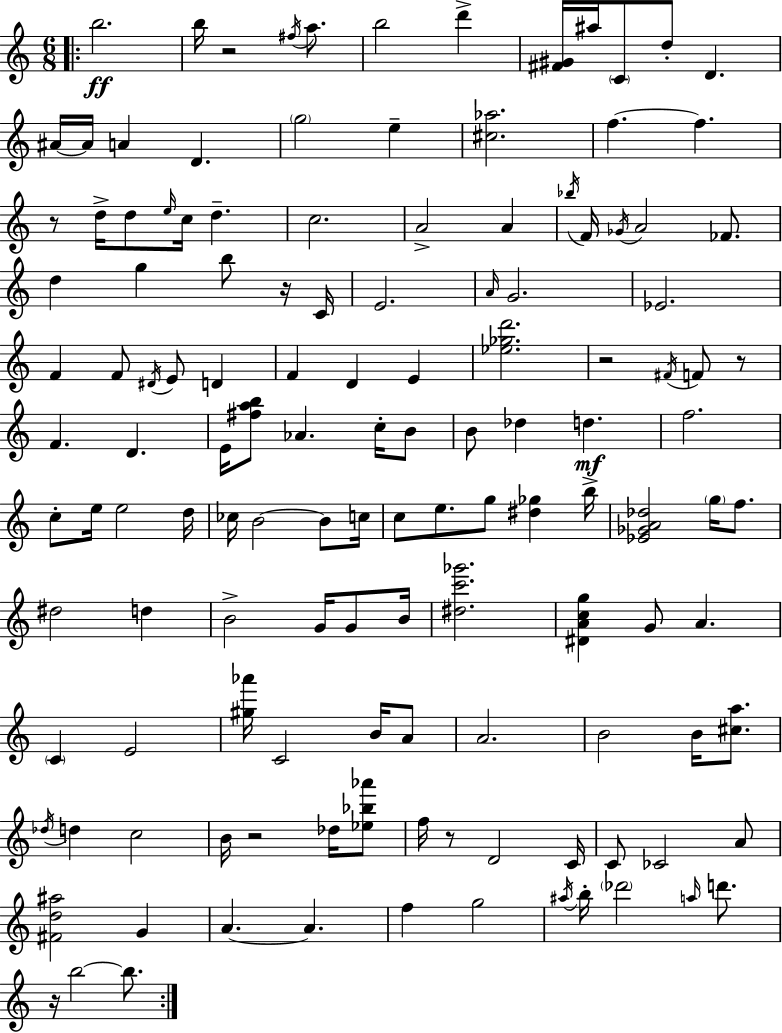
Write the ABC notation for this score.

X:1
T:
M:6/8
L:1/8
K:Am
|: !ff!b6 | b/2 z4 {/^f/2} a3/2 | b4 !accent!d'2 | [^F^G]/2 ^a/2 C .d D3 |
^A/2- ^A/2 =A2 D3 | g4 !tenuto!e2 | [^c_a]6 | f3- f3 |
z !accent!d/2 d {e/2} c/2 !tenuto!d3 | c6 | !accent!A4 A2 | {/_b/2} F/2 {/_G/2} A4 _F3/2 |
d2 g2 b z/2 C/2 | E6 | {A/2} G6 | _E6 |
F2 F {/^D/2} E =D2 | F2 D2 E2 | [_e_gd']6 | z4 {/^F/2} =F z |
F3 D3 | E/2 [^fab] _A3 .c/2 B | B _d2 !mf!=d3 | f6 |
.c e/2 e4 d/2 | _c/2 B4- B =c/2 | c e3/2 g [^d_g]2 !accent!b/2 | [_E_GA_d]4 =g/2 f3/2 |
^d4 =d2 | !accent!B4 G/2 G B/2 | [^dc'_g']6 | [^DAcg]2 G A3 |
C2 E4 | [^g_a']/2 C4 B/2 =A | A6 | B4 B/2 [^ca]3/2 |
{/_d/2} =d2 c4 | B/2 z4 _d/2 [_e_b_a'] | f/2 z D4 C/2 | C _C4 A |
[^Fd^a]4 G2 | A3- A3 | f2 g4 | {/^a/2} .b/2 _d'4 {=a/2} =d'3/2 |
z/2 b4- b3/2 :|